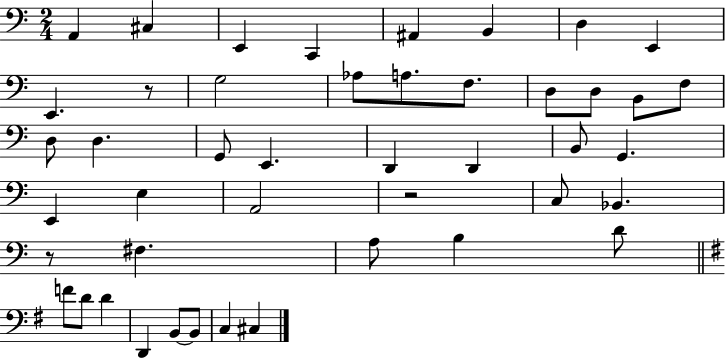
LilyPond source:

{
  \clef bass
  \numericTimeSignature
  \time 2/4
  \key c \major
  a,4 cis4 | e,4 c,4 | ais,4 b,4 | d4 e,4 | \break e,4. r8 | g2 | aes8 a8. f8. | d8 d8 b,8 f8 | \break d8 d4. | g,8 e,4. | d,4 d,4 | b,8 g,4. | \break e,4 e4 | a,2 | r2 | c8 bes,4. | \break r8 fis4. | a8 b4 d'8 | \bar "||" \break \key g \major f'8 d'8 d'4 | d,4 b,8~ b,8 | c4 cis4 | \bar "|."
}